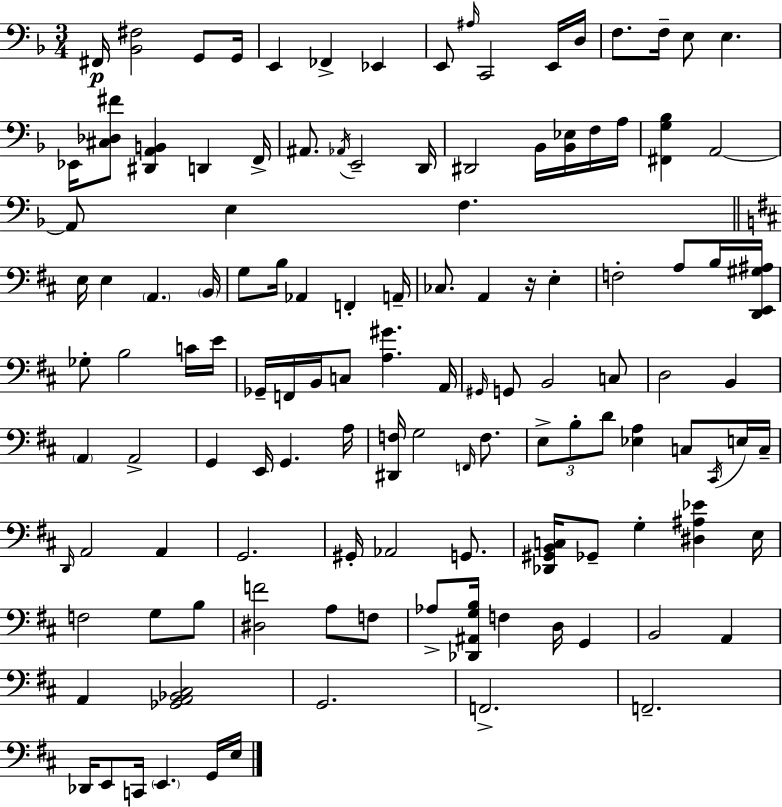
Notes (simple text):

F#2/s [Bb2,F#3]/h G2/e G2/s E2/q Fb2/q Eb2/q E2/e {A#3/s} C2/h E2/s D3/s F3/e. F3/s E3/e E3/q. Eb2/s [C#3,Db3,F#4]/e [D#2,A2,B2]/q D2/q F2/s A#2/e. {Ab2/s} E2/h D2/s D#2/h Bb2/s [Bb2,Eb3]/s F3/s A3/s [F#2,G3,Bb3]/q A2/h A2/e E3/q F3/q. E3/s E3/q A2/q. B2/s G3/e B3/s Ab2/q F2/q A2/s Cb3/e. A2/q R/s E3/q F3/h A3/e B3/s [D2,E2,G#3,A#3]/s Gb3/e B3/h C4/s E4/s Gb2/s F2/s B2/s C3/e [A3,G#4]/q. A2/s {G#2/s} G2/e B2/h C3/e D3/h B2/q A2/q A2/h G2/q E2/s G2/q. A3/s [D#2,F3]/s G3/h {F2/s} F3/e. 3(E3/e B3/e D4/e) [Eb3,A3]/q C3/e {C#2/s} E3/s C3/s {D2/s} A2/h A2/q G2/h. G#2/s Ab2/h G2/e. [Db2,G#2,B2,C3]/s Gb2/e G3/q [D#3,A#3,Eb4]/q E3/s F3/h G3/e B3/e [D#3,F4]/h A3/e F3/e Ab3/e [Db2,A#2,G3,B3]/s F3/q D3/s G2/q B2/h A2/q A2/q [Gb2,A2,Bb2,C#3]/h G2/h. F2/h. F2/h. Db2/s E2/e C2/s E2/q. G2/s E3/s